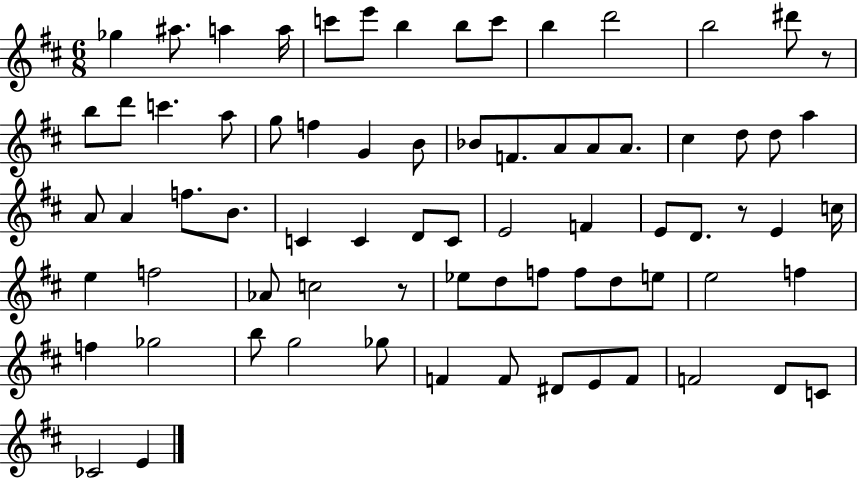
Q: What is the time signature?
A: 6/8